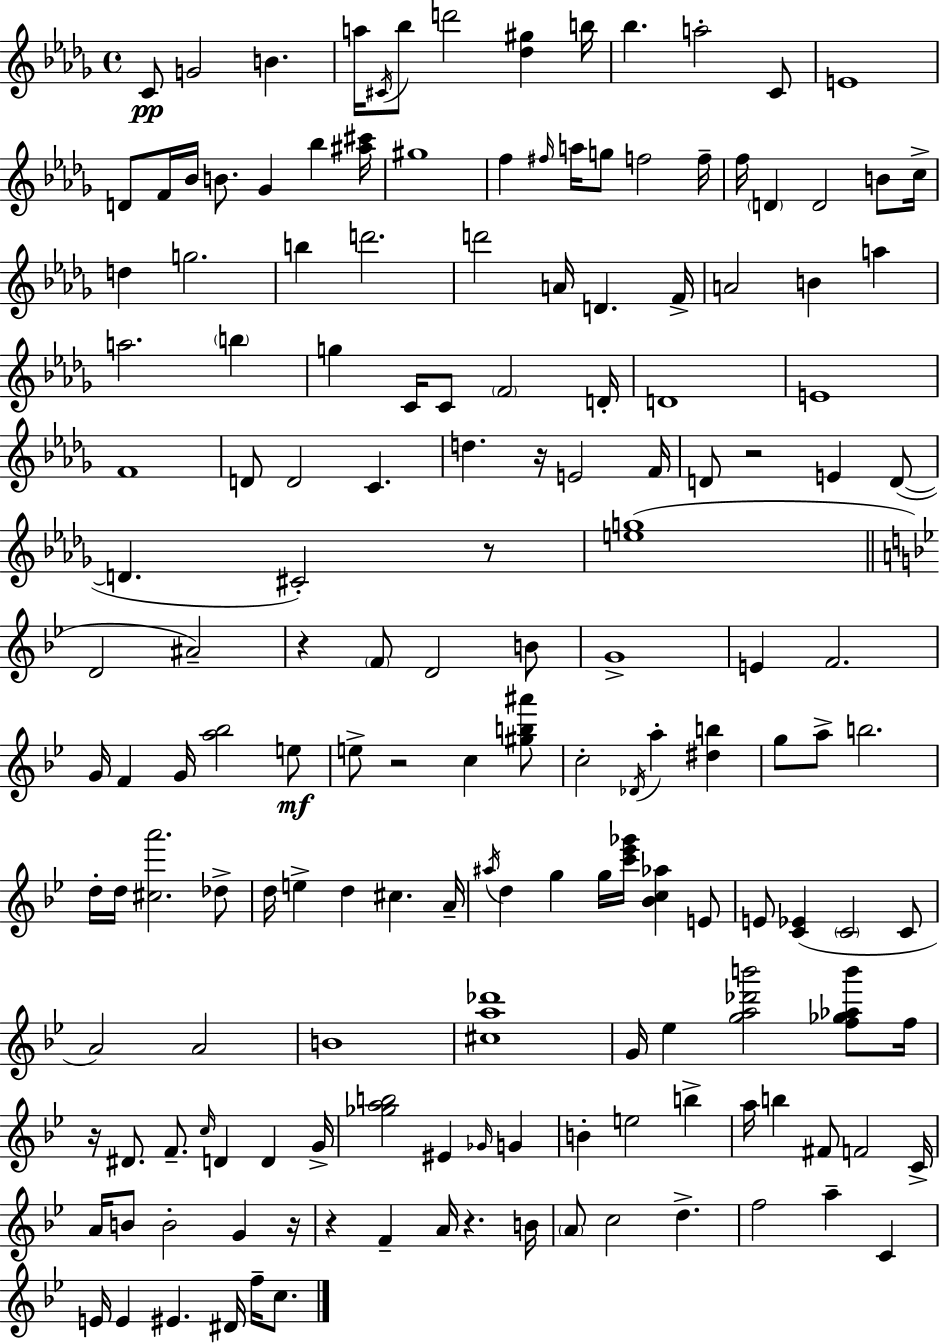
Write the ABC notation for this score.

X:1
T:
M:C
L:1/8
K:Bbm
!pp!C =G4 =B3 | =a/2 {/^C/2} b =d'4 [_d^g]2 =b/2 | b3 .=a4 C | =E8 |
=D F/2 B/2 =B3/2 G2 _b2 [^a^c']/2 | ^g8 | f2 {^f/2} =a/2 =g =f4 !tenuto!=f/2 | f/2 =D2 =D4 =B !accent!c/2 |
=d2 =g6 | =b2 =d'6 | =d'4 =A/2 =D3 !accent!F/2 | =A4 =B2 =a2 |
=a6 =b2 | =g2 C/2 C F4 .=D/2 | =D8 | =E8 |
F8 | =D =D4 C3 | =d3 z/2 =E4 F/2 | =D z4 =E2 (=D- |
=D3 .^C4) z | ([=e=g]8 ||
K:Bb
D4 !tenuto!^A4) | z2 F D4 =B | !accent!G8 | =E2 F6 |
G/2 F2 G/2 [ab]4 !mf!=e | !accent!=e z4 c2 [^g=b^a'] | .c4 {/_D/2} .a2 [^d=b]2 | g !accent!a =b6 |
.d/2 d/2 [^ca']6 !accent!_d | d/2 !accent!=e2 d2 ^c3 !tenuto!A/2 | {/^a/2} d2 g2 g/2 [c'e'_g']/2 [Bc_a]2 =E | =E ([C_E]2 C4 C |
A4) A4 | =B8 | [^ca_d']8 | G/2 e2 [ga_d'=b']4 [f_g_a=b'] f/2 |
z/2 ^D3/2 !tenuto!F3/2 {c/2} =D2 =D2 !accent!G/2 | [_ga=b]4 ^E2 {_G/2} =G2 | .=B2 =e4 !accent!=b2 | a/2 =b2 ^F =F4 !accent!C/2 |
A/2 =B .=B4 G2 z/2 | z2 !tenuto!F2 A/2 z3 =B/2 | A c4 !accent!d3 | f4 !tenuto!a2 C2 |
=E/2 =E2 ^E3 ^D/2 !tenuto!f/2 c3/2 |]